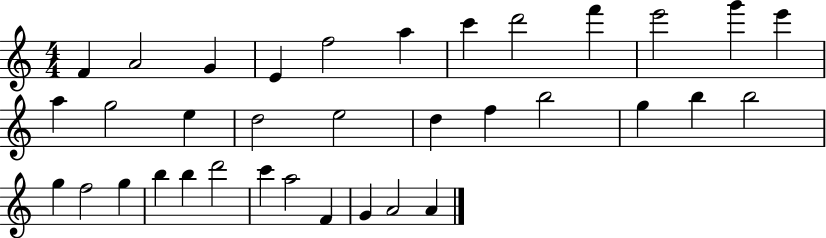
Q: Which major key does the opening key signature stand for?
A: C major